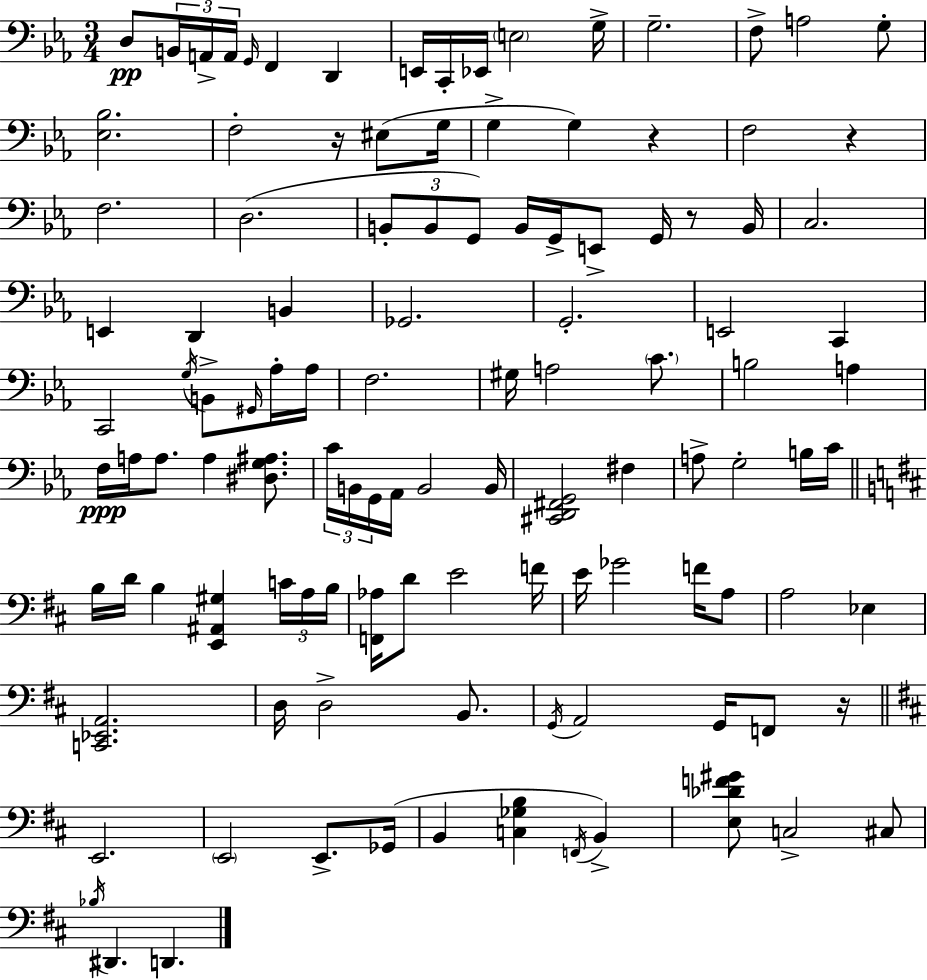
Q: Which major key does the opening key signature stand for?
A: Eb major